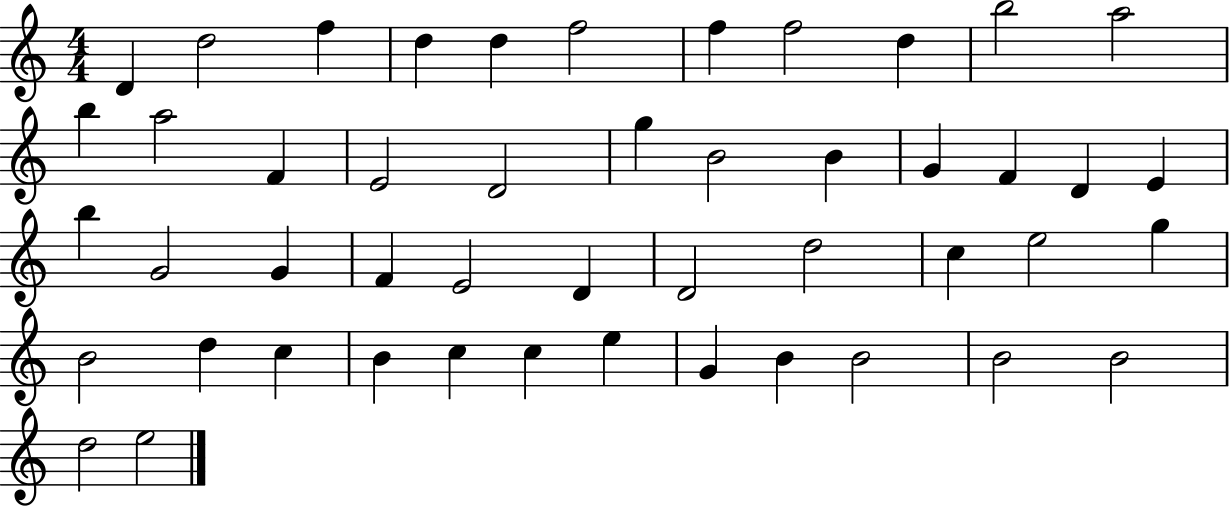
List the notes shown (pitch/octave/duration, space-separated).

D4/q D5/h F5/q D5/q D5/q F5/h F5/q F5/h D5/q B5/h A5/h B5/q A5/h F4/q E4/h D4/h G5/q B4/h B4/q G4/q F4/q D4/q E4/q B5/q G4/h G4/q F4/q E4/h D4/q D4/h D5/h C5/q E5/h G5/q B4/h D5/q C5/q B4/q C5/q C5/q E5/q G4/q B4/q B4/h B4/h B4/h D5/h E5/h